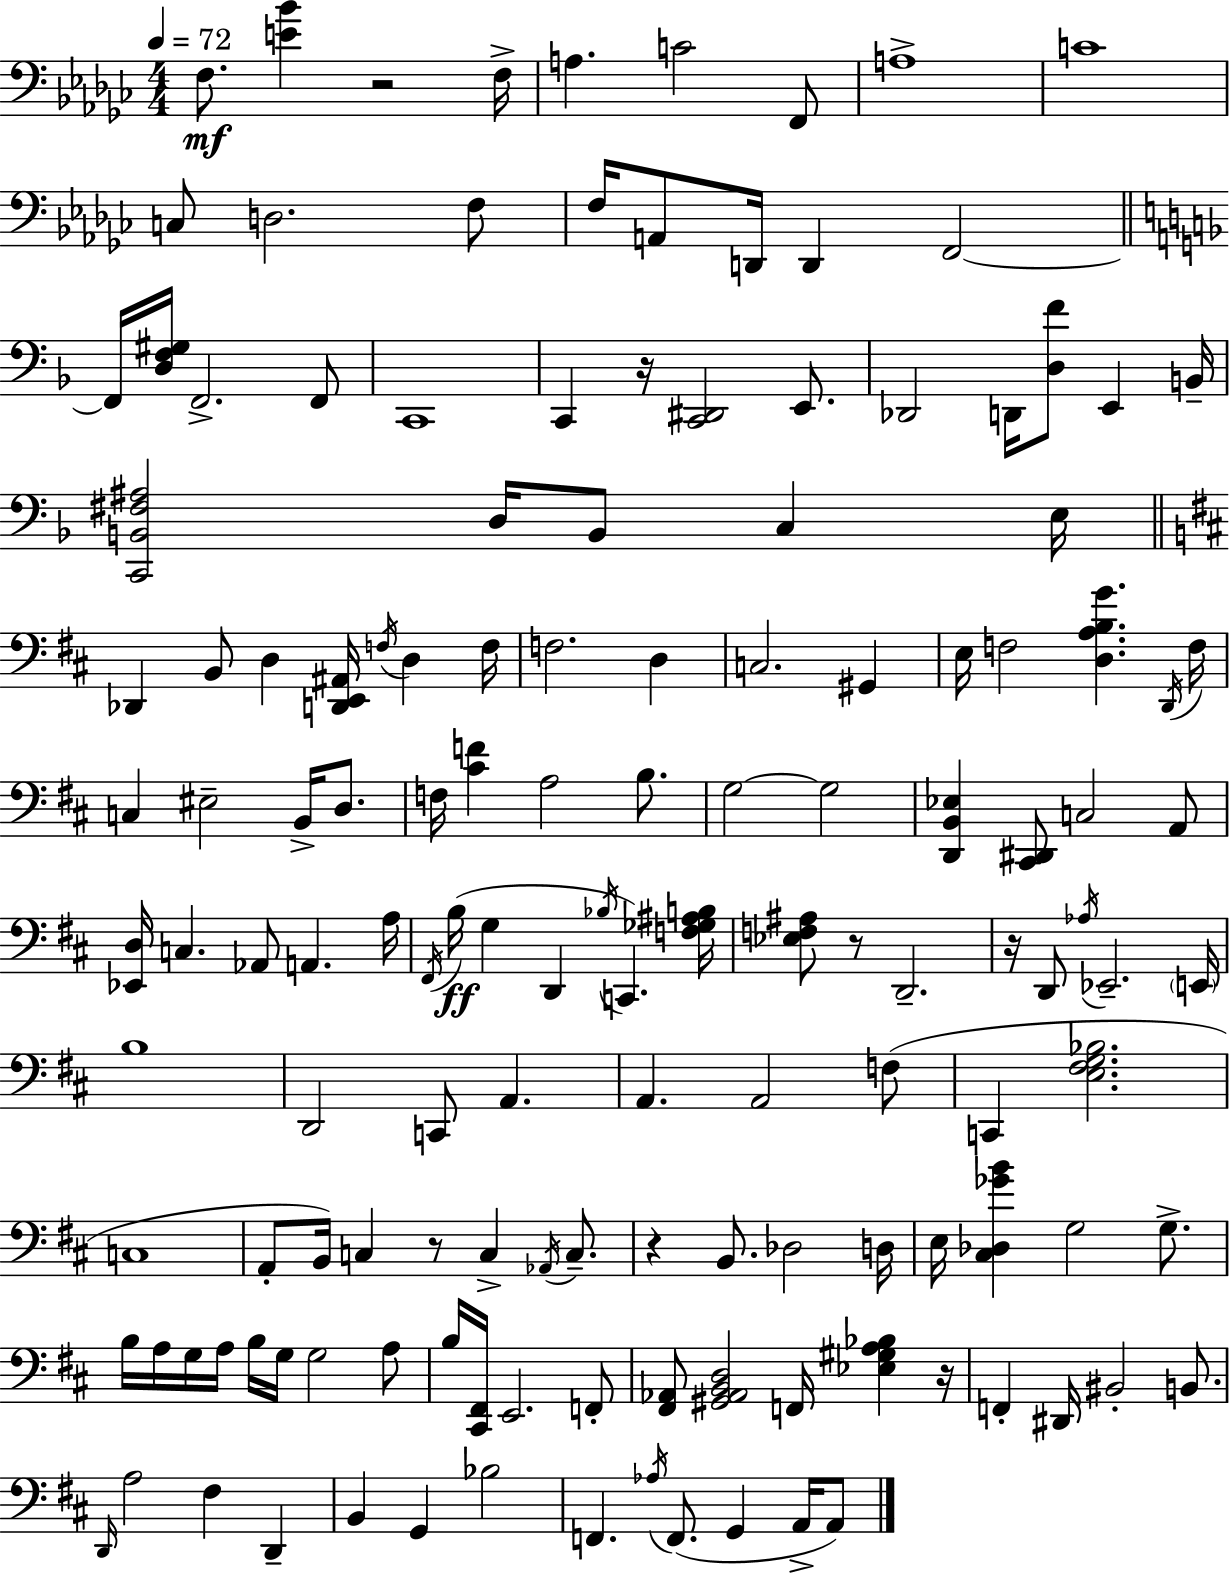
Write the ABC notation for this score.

X:1
T:
M:4/4
L:1/8
Q:1/4=72
K:Ebm clef=bass
!mf!F,3/2 [=EB]2 z4 !accent!F,/2 | =A,3 =C4 F,, | !accent!=A,8 | =C8 |
=C, =D,6 F, | F,/2 =A,, =D,,/2 =D,,2 F,,4- ||
K:F clef=bass
F,,/2 [D,F,^G,]/2 !accent!F,,6 F,, | C,,8 | C,,2 z/2 [C,,^D,,]4 E,,3/2 | _D,,4 =D,,/2 [=D,F] E,,2 !tenuto!=B,,/2 |
[C,,=B,,^F,^A,]4 D,/2 =B,, C,2 E,/2 ||
K:Bm clef=bass
_D,,2 B,, =D,2 [=D,,E,,^A,,]/2 {/=F,/2} =D,2 =F,/2 | =F,6 D,2 | =C,6 ^G,,2 | E,/2 =F,4 [D,A,B,G]3 {/D,,/2} =F,/2 |
=C,2 !tenuto!^E,4 !accent!B,,/2 D,3/2 | =F,/2 [C=F]2 A,4 B,3/2 | G,4- G,4 | [D,,B,,_E,]2 [C,,^D,,] =C,4 A,, |
[_E,,D,]/2 =C,3 _A,, =A,,3 =A,/2 | {/F,,/2} (!ff!B,/2 G,2 D,,2 {/_B,/2} =C,,3) [=F,_G,^A,=B,]/2 | [_E,=F,^A,] z !tenuto!D,,6 | z/2 D,, {/_A,/2} !tenuto!_E,,6 =E,,/2 |
B,8 | D,,4 =C,, A,,3 | A,,3 A,,4 (=F, | =C,,2 [E,F,G,_B,]6 |
=C,8 | .A,, B,,/2) =C,2 z !accent!=C,2 {/_A,,/2} !tenuto!=C,3/2 | z2 B,,3/2 _D,4 =D,/2 | E,/2 [C,_D,_GB]2 =G,4 !accent!=G,3/2 |
B,/2 A,/2 G,/2 A,/2 B,/2 G,/2 G,4 A, | B,/2 [C,,F,,]/2 E,,6 .=F,, | [F,,_A,,] [^G,,_A,,B,,D,]4 =F,,/2 [_E,^G,=A,_B,]2 z/2 | .=F,,2 ^D,,/2 .^B,,4 =B,,3/2 |
{D,,/2} A,4 F,2 !tenuto!D,,2 | B,,2 G,,2 _B,4 | =F,,3 {/_A,/2} (=F,,3/2 G,,2 !accent!=A,,/2 =A,,) |]